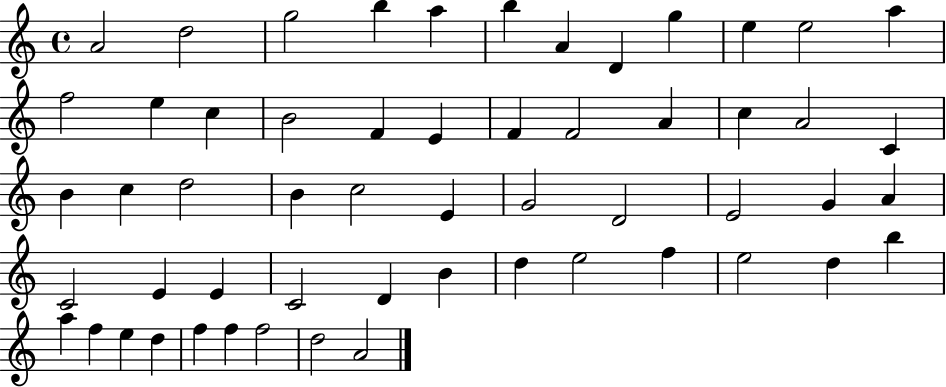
X:1
T:
M:C
L:1/8
K:C
A4 d4 | g4 b2 a2 | b2 A2 D2 g2 | e2 e4 a2 |
f4 e2 c2 | B4 F2 E2 | F2 F4 A2 | c2 A4 C2 |
B2 c2 d4 | B2 c4 E2 | G4 D4 | E4 G2 A2 |
C4 E2 E2 | C4 D2 B2 | d2 e4 f2 | e4 d2 b2 |
a2 f2 e2 d2 | f2 f2 f4 | d4 A4 |]